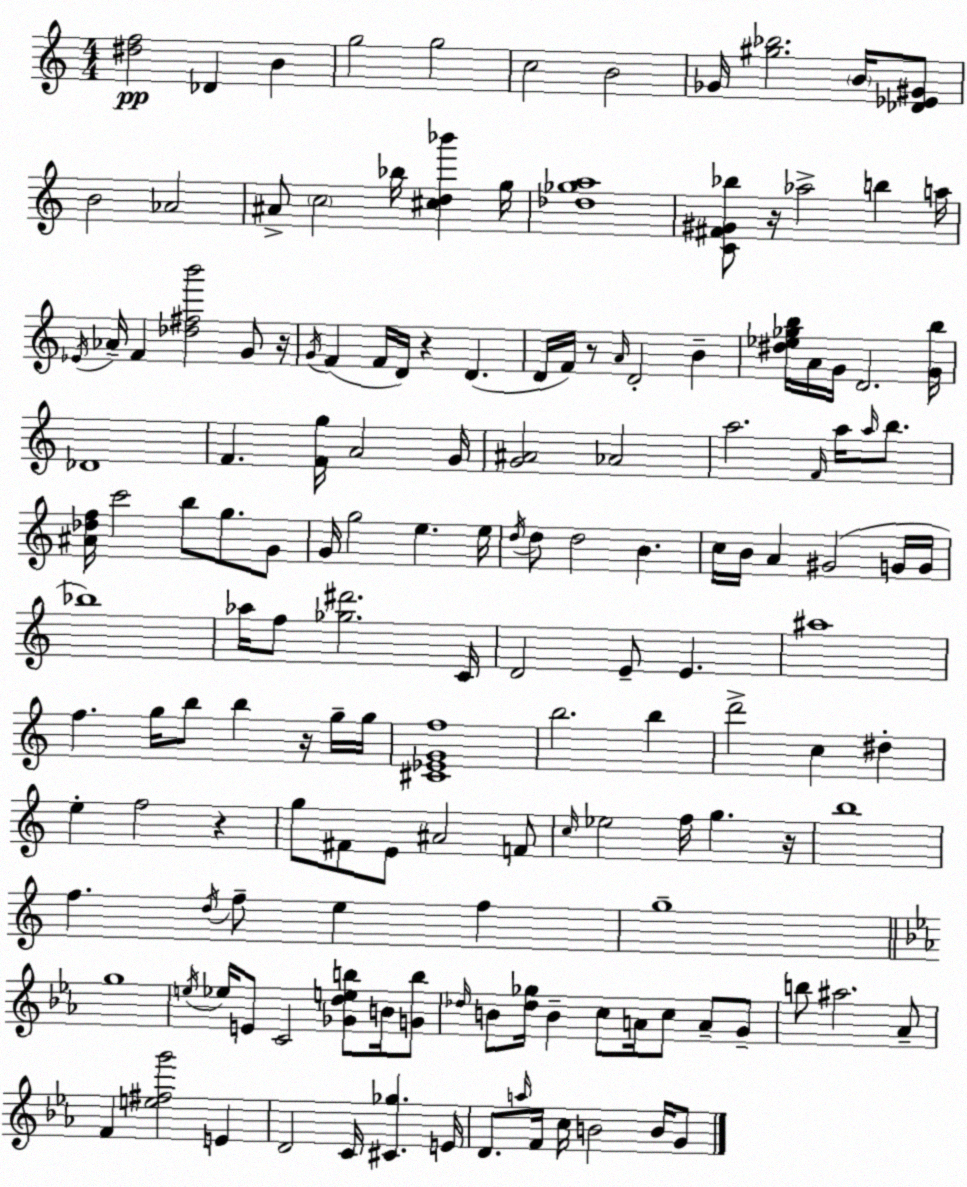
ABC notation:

X:1
T:
M:4/4
L:1/8
K:C
!pp![^df]4 _D2 B2 | g4 g4 | c4 B4 | _G/2 [^g_b]6 =B/2 [_D_E^G] |
B4 _A4 | !accent!^A c4 _b/2 [^cd_b']2 g/2 | [_d_ga]8 | [C^F^G_b] z/2 !accent!_a4 =b2 =a/2 |
{/_E/2} !tenuto!_A/2 F2 [_d^fb']4 G z/2 | {/G/2} (F2 F/2 D/2) z2 (D3 | D/2 F/2) z {A/2} .D4 !tenuto!B2 | [^d_e_gb]/2 A/2 =G/2 =D6 [=Gb]/2 |
_D8 | F3 [Fg]/2 A4 G/2 | [G^A]4 _A4 | a6 {F/2} a/2 {a/2} b3/2 |
[^A_df]/2 c'4 b g3/2 G | G/2 g4 e3 e/2 | {/d/2} d d4 B3 | c/2 B/2 A2 (^G4 =G/2 =G/2 |
_b8) | _a/2 f [_g^d']6 C/2 | D4 !tenuto!E E3 | ^a8 |
f3 g/2 b b2 z/2 !tenuto!g/2 g/2 | [^C_EGf]8 | b6 b2 | !accent!d'4 c2 .^d2 |
.e2 f4 z2 | g ^F E ^A4 =F | {c/2} _e4 f/2 g3 z/2 | b8 |
f3 {/d/2} !tenuto!f e2 f2 | !tenuto!g8 ||
K:Eb
g8 | {/=e/2} _e/2 =E C4 [_Gd=e=b] =B/2 [=G=b] | {_d/2} =B [_d_g]/2 !tenuto!=B2 c =A/2 c !tenuto!=A !tenuto!=G | =b ^a6 !tenuto!_A |
F2 [=e^fg']4 =E2 | D4 C/2 [^C_g]3 =E/2 | D3/2 {=a/2} F/2 c/2 =B4 =B/2 G |]